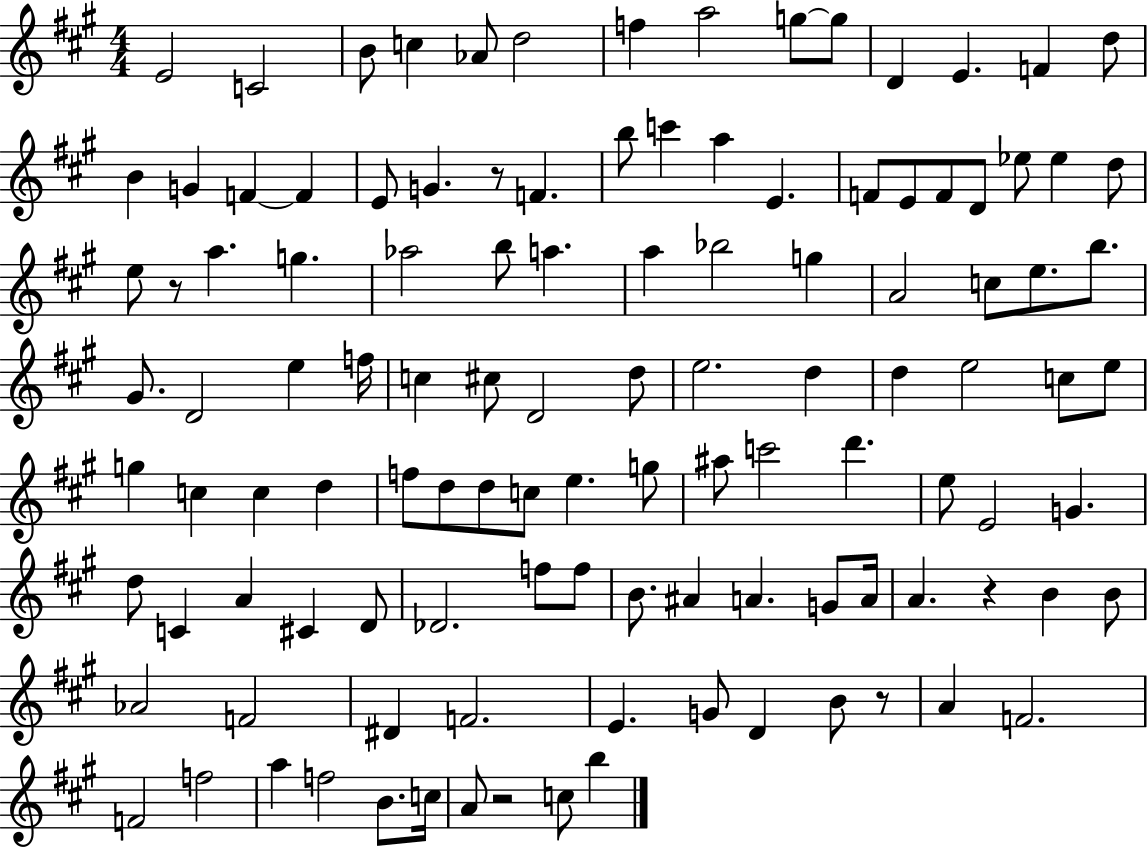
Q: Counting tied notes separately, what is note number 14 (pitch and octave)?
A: D5